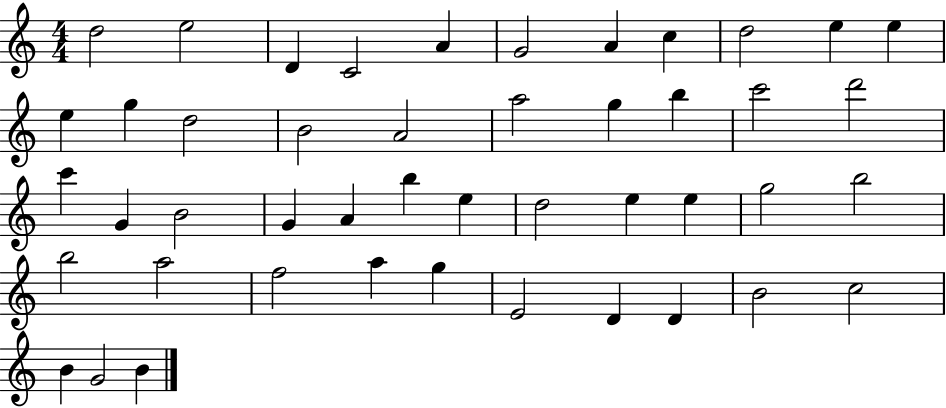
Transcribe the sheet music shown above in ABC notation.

X:1
T:
M:4/4
L:1/8
K:C
d4 e4 | D2 C4 A2 | G4 A2 c2 | d4 e2 e2 |
e2 g2 d4 | B4 A4 | a4 g2 b2 | c'4 d'4 |
c'2 G2 B4 | G2 A2 b2 e2 | d4 e2 e2 | g4 b4 |
b4 a4 | f4 a2 g2 | E4 D2 D2 | B4 c4 |
B2 G4 B2 |]